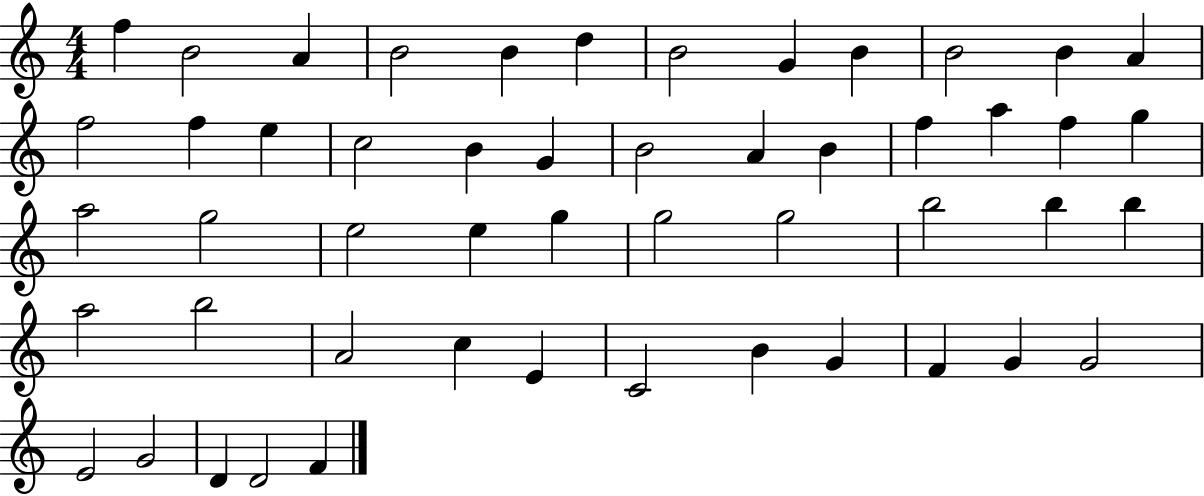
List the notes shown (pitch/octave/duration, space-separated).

F5/q B4/h A4/q B4/h B4/q D5/q B4/h G4/q B4/q B4/h B4/q A4/q F5/h F5/q E5/q C5/h B4/q G4/q B4/h A4/q B4/q F5/q A5/q F5/q G5/q A5/h G5/h E5/h E5/q G5/q G5/h G5/h B5/h B5/q B5/q A5/h B5/h A4/h C5/q E4/q C4/h B4/q G4/q F4/q G4/q G4/h E4/h G4/h D4/q D4/h F4/q